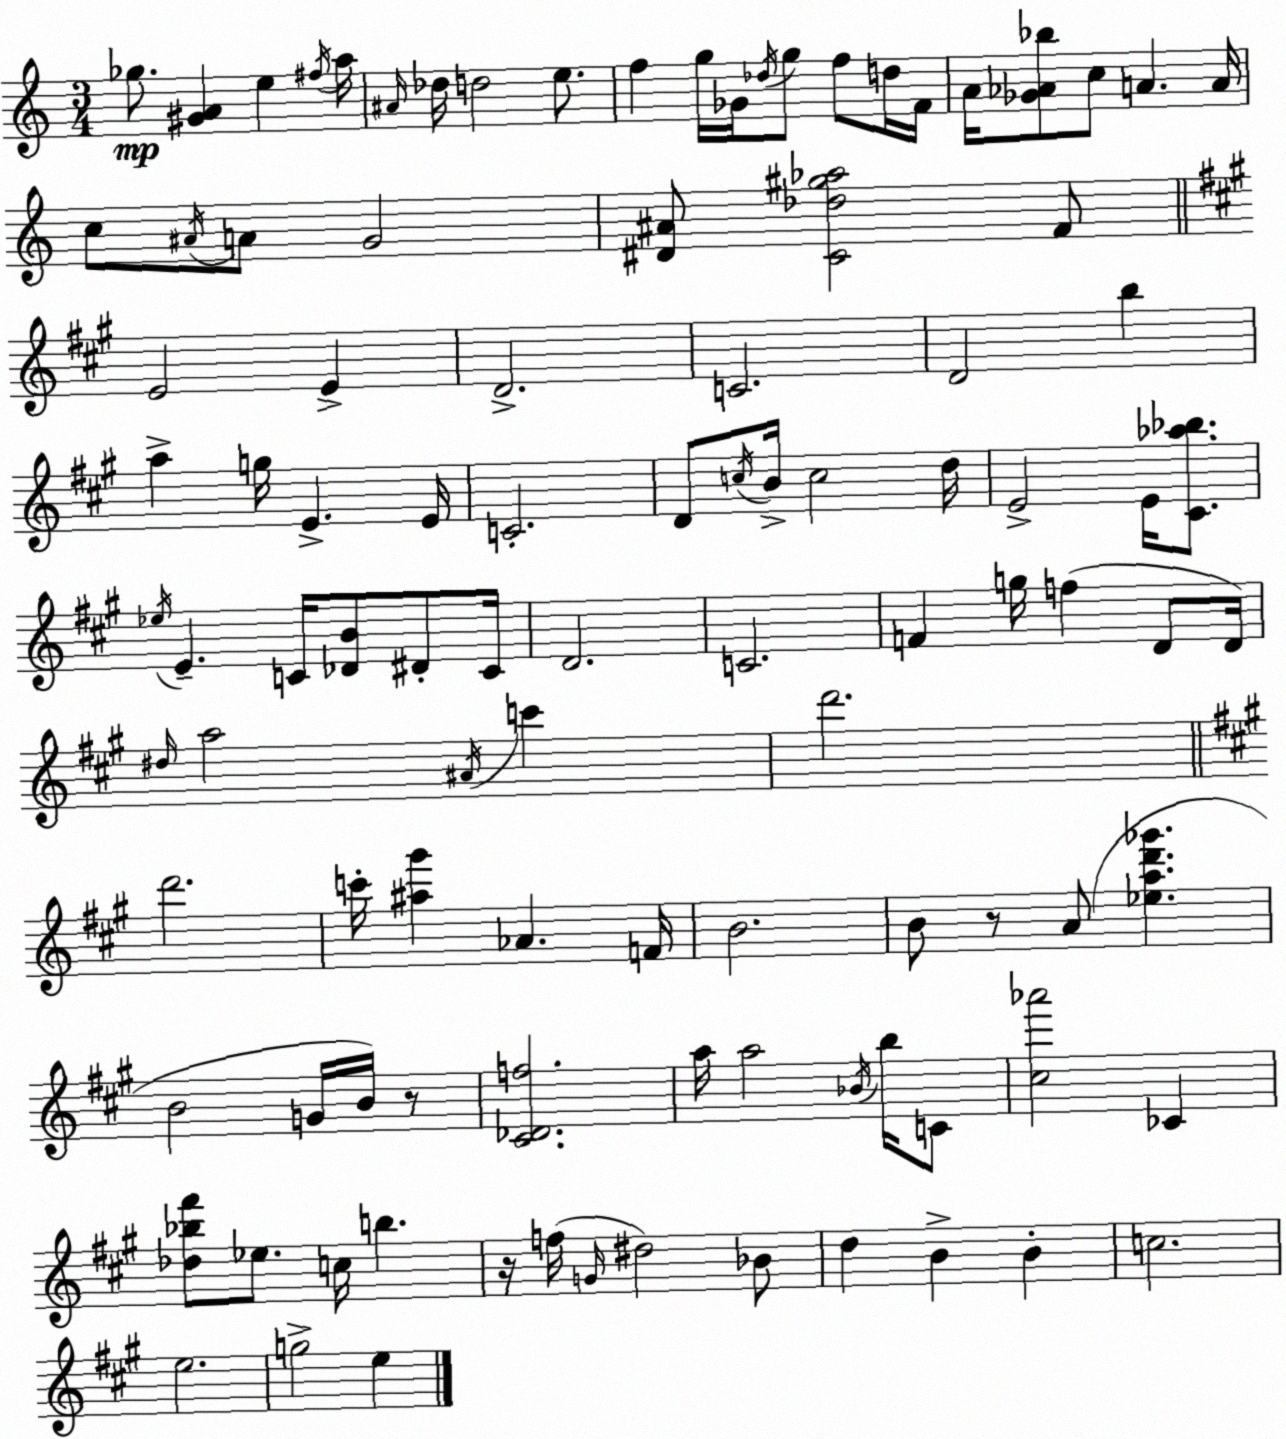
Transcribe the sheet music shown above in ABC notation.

X:1
T:
M:3/4
L:1/8
K:C
!mp!_g3/2 [^GA]2 e2 {/^f/2} a/2 | {^A/2} _d/2 =d4 e3/2 | f2 g/2 _G/2 {/_d/2} =g f =d/2 F/2 | A/2 [_G_A_b] c =A3 =A/2 |
c {/^A/2} =A G4 | [^D^A] [C_d^g_a]4 F ||
K:A
E4 !accent!E2 | !accent!D6 | =C6 | D4 b2 |
!accent!a2 =g/2 !accent!E3 E/2 | .=C6 | D {/=c/2} !accent!B/2 =c4 d/2 | !accent!E4 E/2 [C_a_b]3/2 |
{/_e/2} !tenuto!=E3 =C/2 [_DB] .^D =C/2 | D6 | =C6 | =F2 =g/2 (=f2 D D/2) |
{^d/2} a4 {/^A/2} =c'2 | d'6 ||
K:A
d'6 | .=c'/2 [^ag']2 _A3 =F/2 | B6 | B z (A [_ead'_g']3 |
B4 =G/2 B/2) z | [C_D=f]6 | a/2 a4 {/_B/2} =b/2 =C | [c_a']4 _C2 |
[_d_bf'] _e3/2 =c/2 =b3 | z/2 (=f/2 {=G/2} ^d4) _B | d2 !accent!B2 .B2 | =c6 |
e6 | !accent!=g4 e2 |]